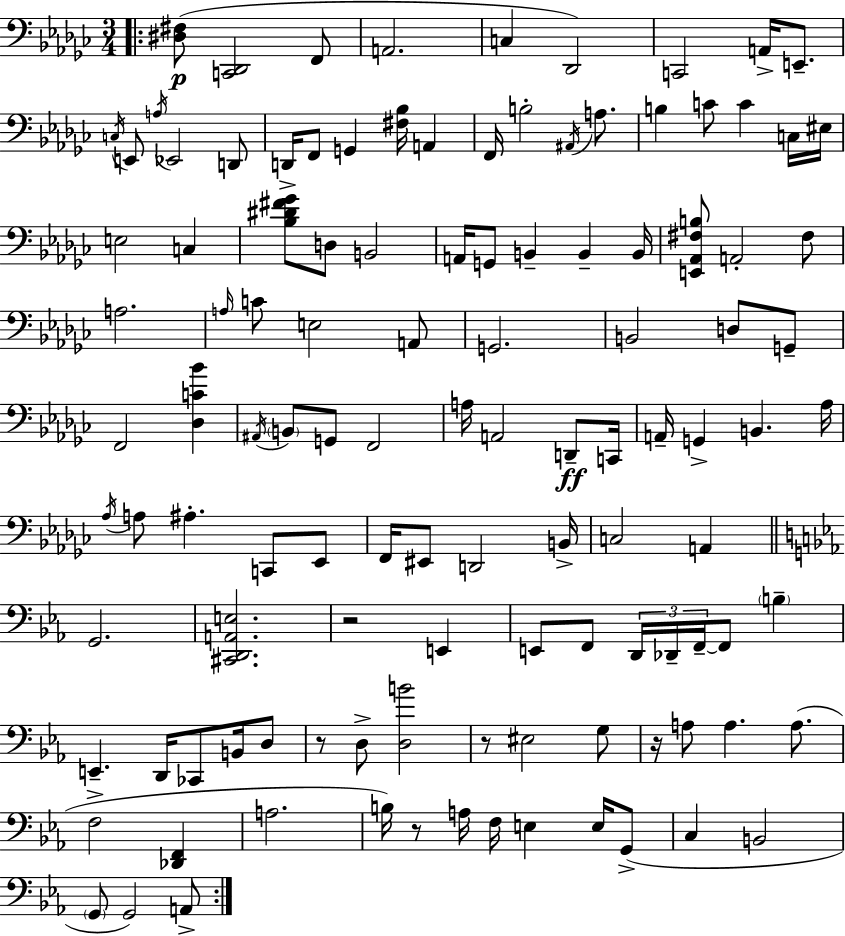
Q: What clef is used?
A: bass